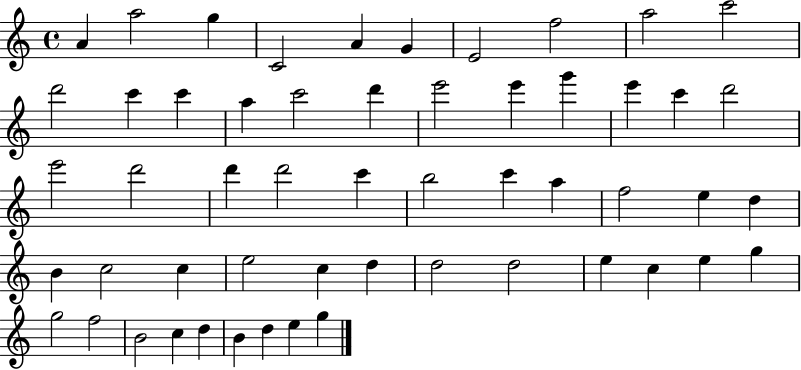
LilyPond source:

{
  \clef treble
  \time 4/4
  \defaultTimeSignature
  \key c \major
  a'4 a''2 g''4 | c'2 a'4 g'4 | e'2 f''2 | a''2 c'''2 | \break d'''2 c'''4 c'''4 | a''4 c'''2 d'''4 | e'''2 e'''4 g'''4 | e'''4 c'''4 d'''2 | \break e'''2 d'''2 | d'''4 d'''2 c'''4 | b''2 c'''4 a''4 | f''2 e''4 d''4 | \break b'4 c''2 c''4 | e''2 c''4 d''4 | d''2 d''2 | e''4 c''4 e''4 g''4 | \break g''2 f''2 | b'2 c''4 d''4 | b'4 d''4 e''4 g''4 | \bar "|."
}